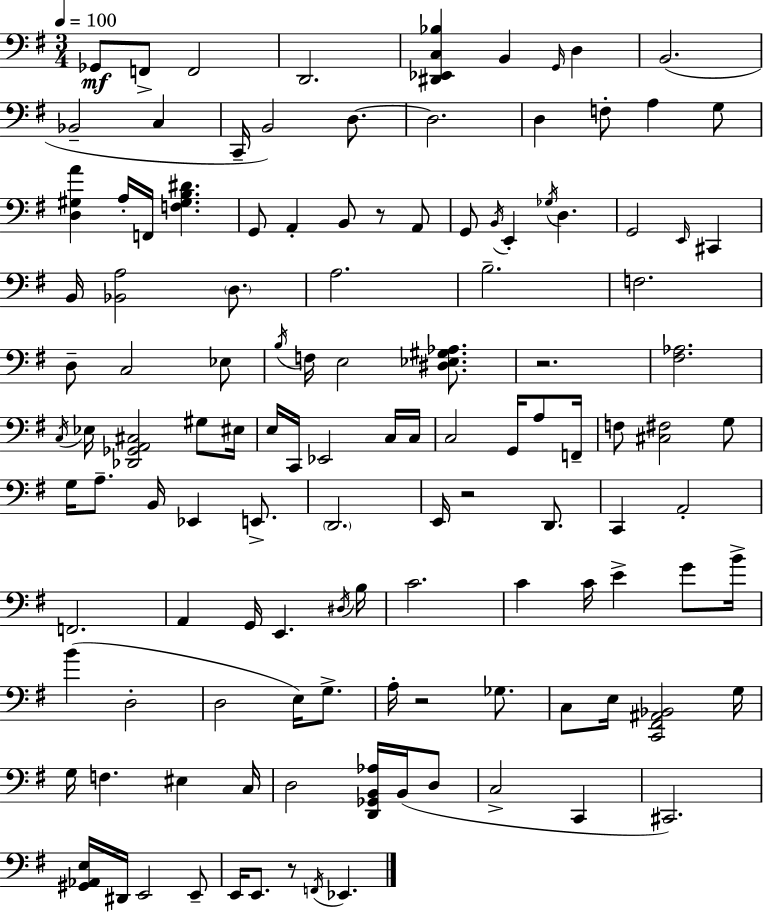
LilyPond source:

{
  \clef bass
  \numericTimeSignature
  \time 3/4
  \key e \minor
  \tempo 4 = 100
  ges,8\mf f,8-> f,2 | d,2. | <dis, ees, c bes>4 b,4 \grace { g,16 } d4 | b,2.( | \break bes,2-- c4 | c,16-- b,2) d8.~ | d2. | d4 f8-. a4 g8 | \break <d gis a'>4 a16-. f,16 <f gis b dis'>4. | g,8 a,4-. b,8 r8 a,8 | g,8 \acciaccatura { b,16 } e,4-. \acciaccatura { ges16 } d4. | g,2 \grace { e,16 } cis,4 | \break b,16 <bes, a>2 \parenthesize d8. | a2. | b2.-- | f2. | \break d8-- c2 ees8 | \acciaccatura { b16 } f16 e2 <dis ees gis aes>8. | r2. | <fis aes>2. | \break \acciaccatura { c16 } ees16 <des, ges, a, cis>2 gis8 eis16 | e16 c,16 ees,2 c16 c16 | c2 g,16 a8 f,16-- | f8 <cis fis>2 g8 | \break g16 a8.-- b,16 ees,4 e,8.-> | \parenthesize d,2. | e,16 r2 d,8. | c,4 a,2-. | \break f,2. | a,4 g,16 e,4. \acciaccatura { dis16 } b16 | c'2. | c'4 c'16 e'4-> g'8 b'16-> | \break b'4( d2-. | d2 e16) g8.-> | a16-. r2 ges8. | c8 e16 <c, fis, ais, bes,>2 g16 | \break g16 f4. eis4 c16 | d2 <d, ges, b, aes>16 b,16( d8 | c2-> c,4 | cis,2.) | \break <gis, aes, e>16 dis,16 e,2 e,8-- | e,16 e,8. r8 \acciaccatura { f,16 } ees,4. | \bar "|."
}